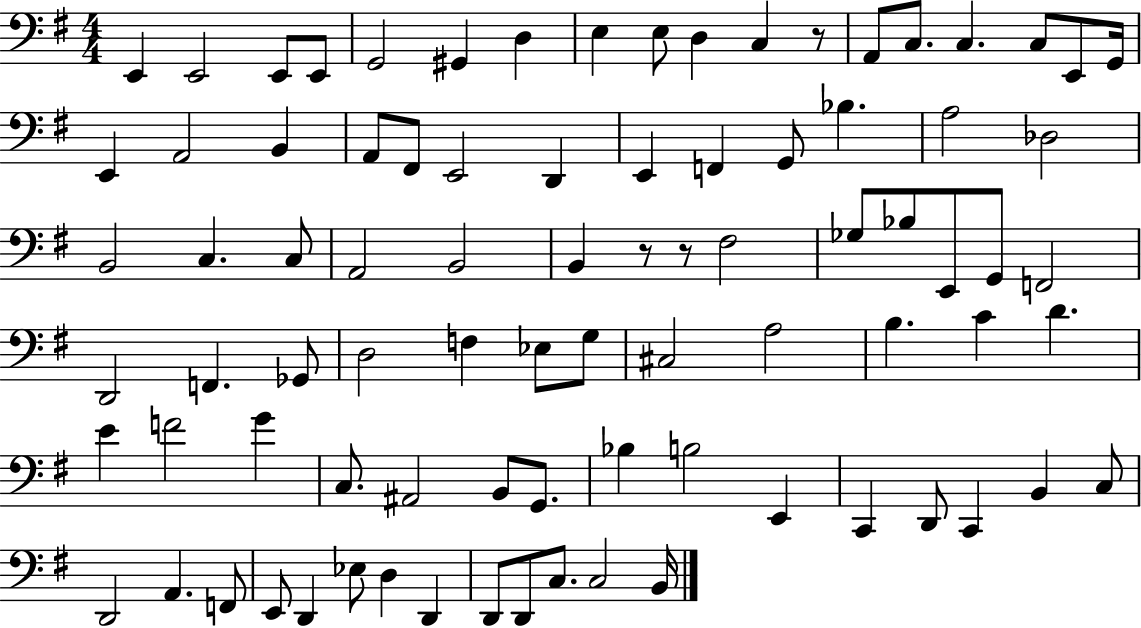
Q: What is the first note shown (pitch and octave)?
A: E2